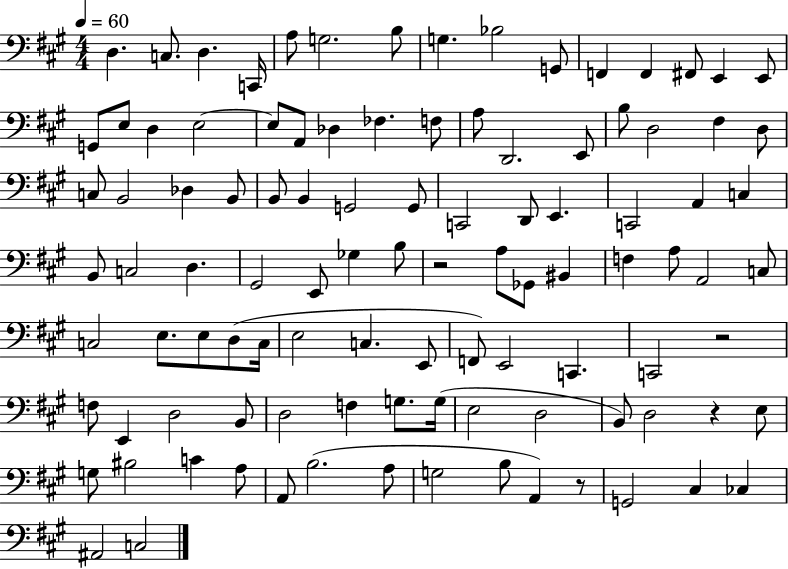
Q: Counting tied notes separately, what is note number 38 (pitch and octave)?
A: G2